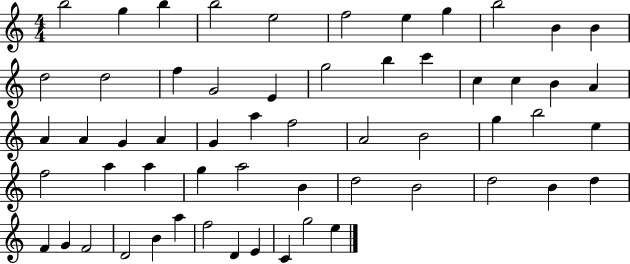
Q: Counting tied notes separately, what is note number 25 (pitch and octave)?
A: A4